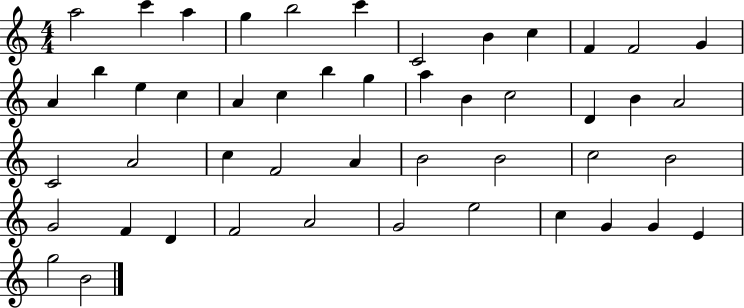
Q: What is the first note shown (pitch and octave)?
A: A5